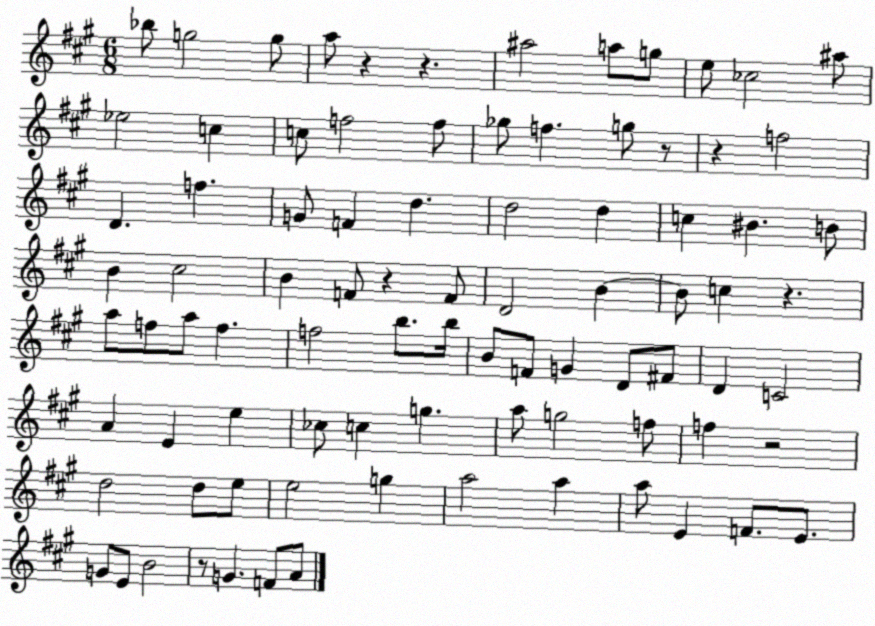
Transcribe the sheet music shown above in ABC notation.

X:1
T:
M:6/8
L:1/8
K:A
_b =g4 =g | a z2 z3 | ^a4 =a =g | e _c4 ^a |
_e4 =c2 | =c =f4 =f | _g =f3 =g z | z2 =f4 |
D3 =f3 | =G =F2 d3 | d4 d2 | =c2 ^B3 =B |
B2 c4 | B2 =F z2 =F | D4 B2- | B =c2 z3 |
a =f a =f3 | =f4 b3/2 b/2 | B =F =G2 D ^F | D2 =C4 |
A2 E2 e2 | _c =c2 =g3 | a =g4 =f | =f2 z4 |
d4 d e | e4 =g2 | a4 a2 | a E2 =F3/2 E3/2 |
=G E B4 | z =G3 =F A |]